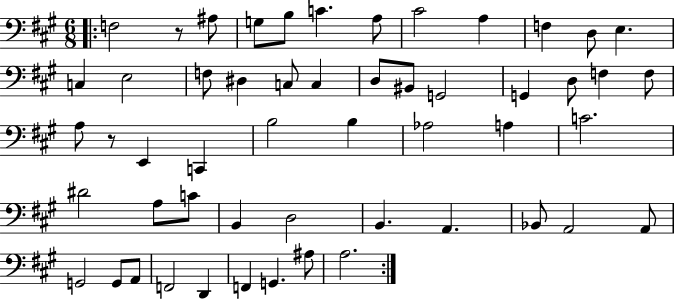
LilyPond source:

{
  \clef bass
  \numericTimeSignature
  \time 6/8
  \key a \major
  \repeat volta 2 { \bar ".|:" f2 r8 ais8 | g8 b8 c'4. a8 | cis'2 a4 | f4 d8 e4. | \break c4 e2 | f8 dis4 c8 c4 | d8 bis,8 g,2 | g,4 d8 f4 f8 | \break a8 r8 e,4 c,4 | b2 b4 | aes2 a4 | c'2. | \break dis'2 a8 c'8 | b,4 d2 | b,4. a,4. | bes,8 a,2 a,8 | \break g,2 g,8 a,8 | f,2 d,4 | f,4 g,4. ais8 | a2. | \break }
}